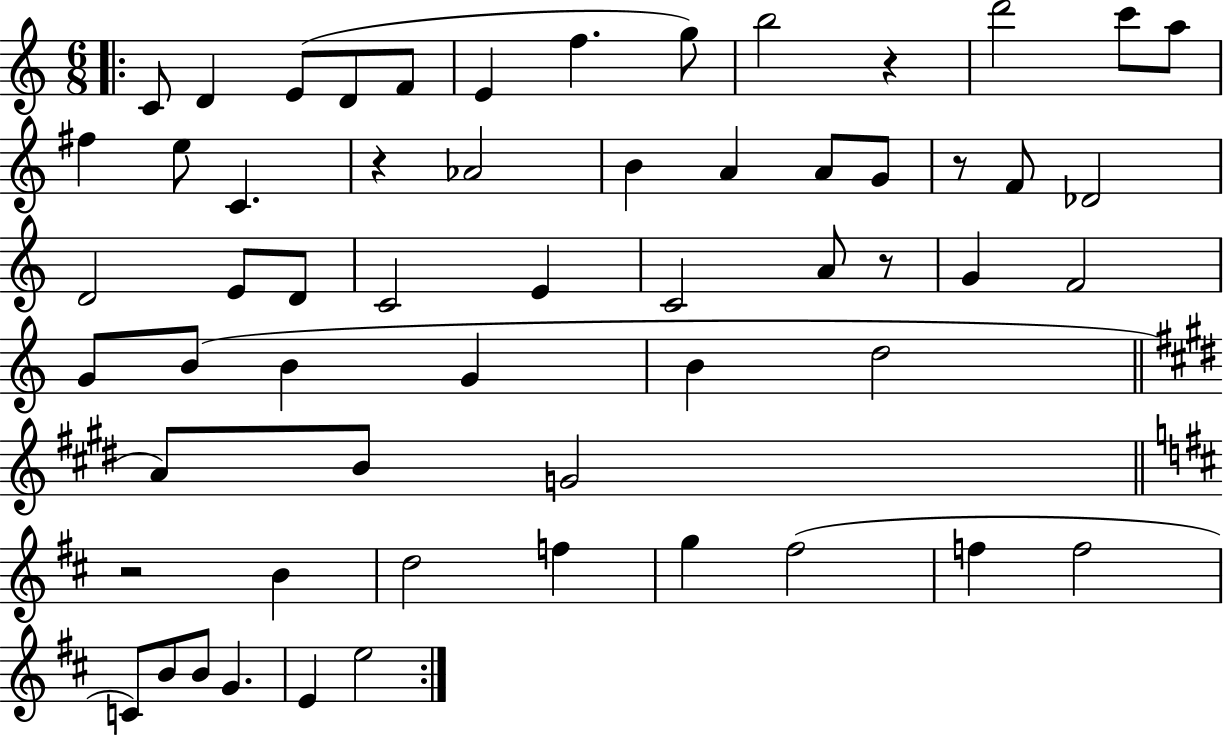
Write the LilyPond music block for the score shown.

{
  \clef treble
  \numericTimeSignature
  \time 6/8
  \key c \major
  \repeat volta 2 { \bar ".|:" c'8 d'4 e'8( d'8 f'8 | e'4 f''4. g''8) | b''2 r4 | d'''2 c'''8 a''8 | \break fis''4 e''8 c'4. | r4 aes'2 | b'4 a'4 a'8 g'8 | r8 f'8 des'2 | \break d'2 e'8 d'8 | c'2 e'4 | c'2 a'8 r8 | g'4 f'2 | \break g'8 b'8( b'4 g'4 | b'4 d''2 | \bar "||" \break \key e \major a'8) b'8 g'2 | \bar "||" \break \key d \major r2 b'4 | d''2 f''4 | g''4 fis''2( | f''4 f''2 | \break c'8) b'8 b'8 g'4. | e'4 e''2 | }
}